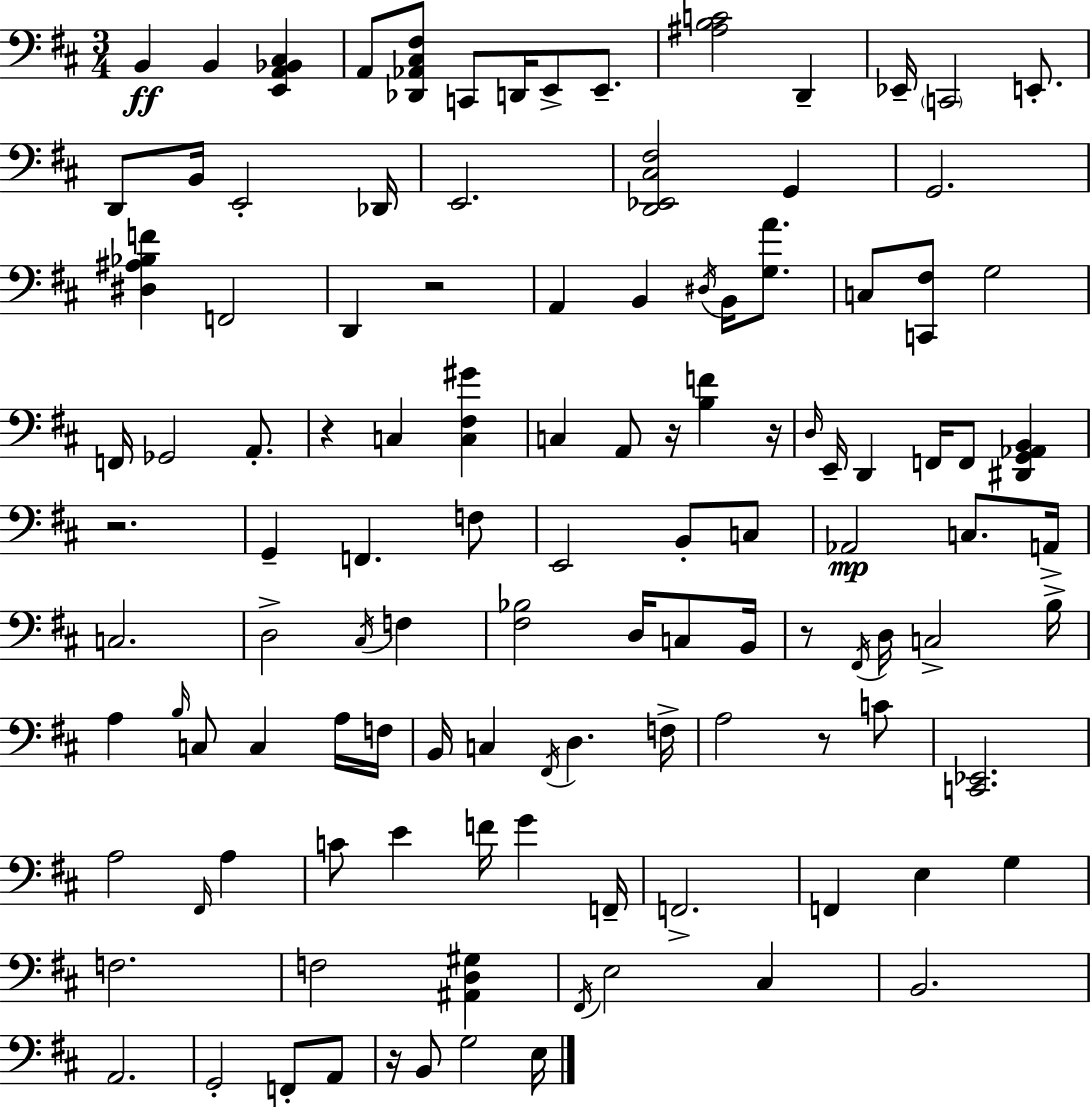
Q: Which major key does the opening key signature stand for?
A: D major